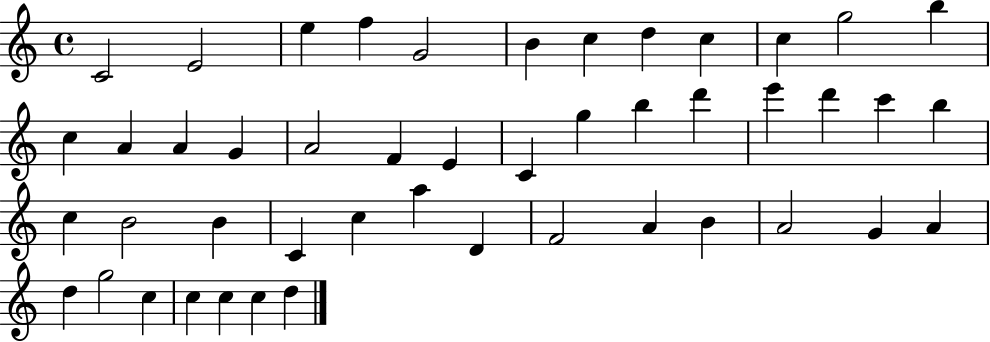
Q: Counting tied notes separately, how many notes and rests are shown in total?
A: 47